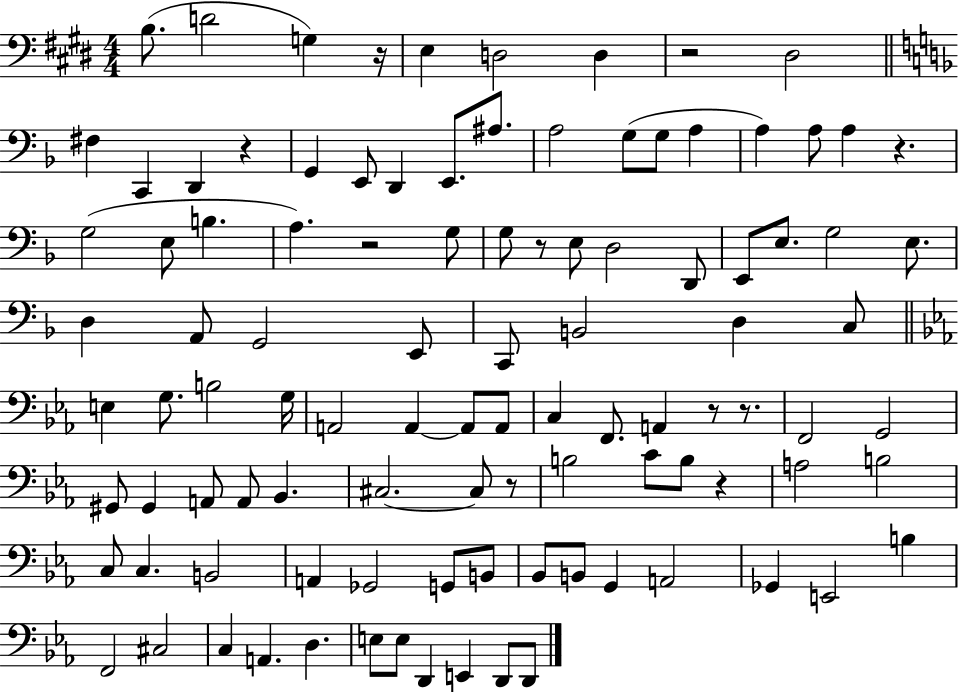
B3/e. D4/h G3/q R/s E3/q D3/h D3/q R/h D#3/h F#3/q C2/q D2/q R/q G2/q E2/e D2/q E2/e. A#3/e. A3/h G3/e G3/e A3/q A3/q A3/e A3/q R/q. G3/h E3/e B3/q. A3/q. R/h G3/e G3/e R/e E3/e D3/h D2/e E2/e E3/e. G3/h E3/e. D3/q A2/e G2/h E2/e C2/e B2/h D3/q C3/e E3/q G3/e. B3/h G3/s A2/h A2/q A2/e A2/e C3/q F2/e. A2/q R/e R/e. F2/h G2/h G#2/e G#2/q A2/e A2/e Bb2/q. C#3/h. C#3/e R/e B3/h C4/e B3/e R/q A3/h B3/h C3/e C3/q. B2/h A2/q Gb2/h G2/e B2/e Bb2/e B2/e G2/q A2/h Gb2/q E2/h B3/q F2/h C#3/h C3/q A2/q. D3/q. E3/e E3/e D2/q E2/q D2/e D2/e